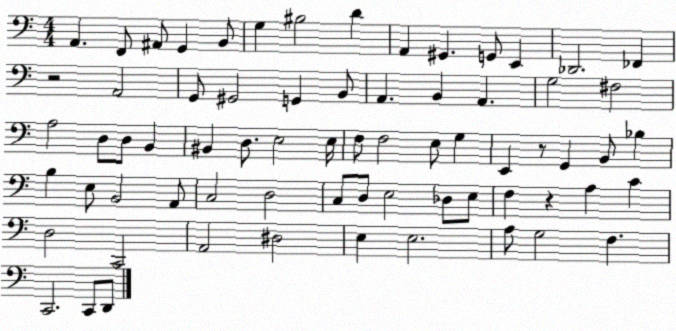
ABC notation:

X:1
T:
M:4/4
L:1/8
K:C clef=bass
A,,3 F,, ^A,, G,,2 B,, | G,2 ^B,4 D2 | A,,2 ^G,,3 =G,, E,,2 | _D,,6 _F,,2 |
z4 A,,4 | G,, ^G,,4 =G,,2 B,, | A,,3 B,,2 A,,3 | G,4 ^F,4 |
A,4 D, D, B,,2 | ^B,,2 D,3/2 E,4 E,/2 | F, F,4 E, G,2 | E,,2 z G,,2 B,, _B,2 |
B,2 E, B,,4 A,, | C,4 D,4 | C, D, E,4 _D, E, | F,2 z2 A,2 C2 |
D,4 C,,4 | A,,4 ^D,4 | E,2 E,6 | A, G,4 F,3 |
C,,6 C,, D,, |]